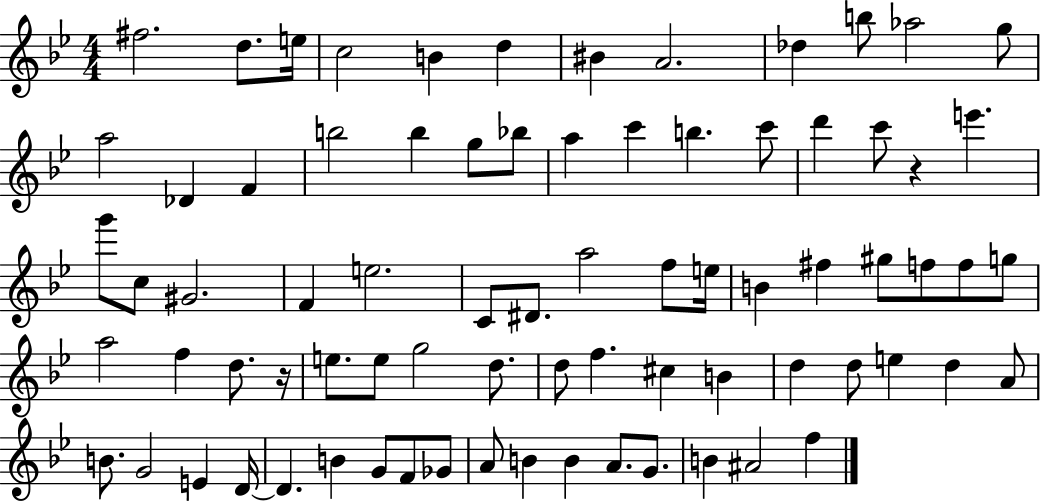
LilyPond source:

{
  \clef treble
  \numericTimeSignature
  \time 4/4
  \key bes \major
  fis''2. d''8. e''16 | c''2 b'4 d''4 | bis'4 a'2. | des''4 b''8 aes''2 g''8 | \break a''2 des'4 f'4 | b''2 b''4 g''8 bes''8 | a''4 c'''4 b''4. c'''8 | d'''4 c'''8 r4 e'''4. | \break g'''8 c''8 gis'2. | f'4 e''2. | c'8 dis'8. a''2 f''8 e''16 | b'4 fis''4 gis''8 f''8 f''8 g''8 | \break a''2 f''4 d''8. r16 | e''8. e''8 g''2 d''8. | d''8 f''4. cis''4 b'4 | d''4 d''8 e''4 d''4 a'8 | \break b'8. g'2 e'4 d'16~ | d'4. b'4 g'8 f'8 ges'8 | a'8 b'4 b'4 a'8. g'8. | b'4 ais'2 f''4 | \break \bar "|."
}